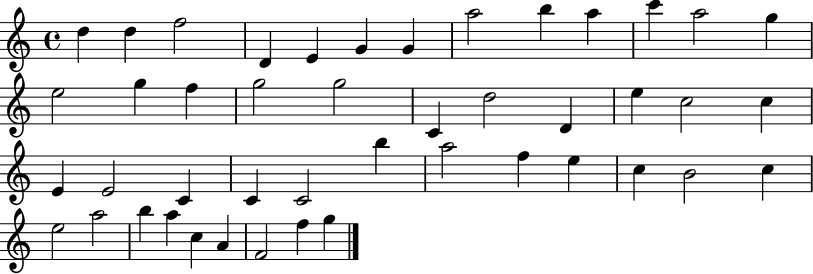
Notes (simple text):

D5/q D5/q F5/h D4/q E4/q G4/q G4/q A5/h B5/q A5/q C6/q A5/h G5/q E5/h G5/q F5/q G5/h G5/h C4/q D5/h D4/q E5/q C5/h C5/q E4/q E4/h C4/q C4/q C4/h B5/q A5/h F5/q E5/q C5/q B4/h C5/q E5/h A5/h B5/q A5/q C5/q A4/q F4/h F5/q G5/q